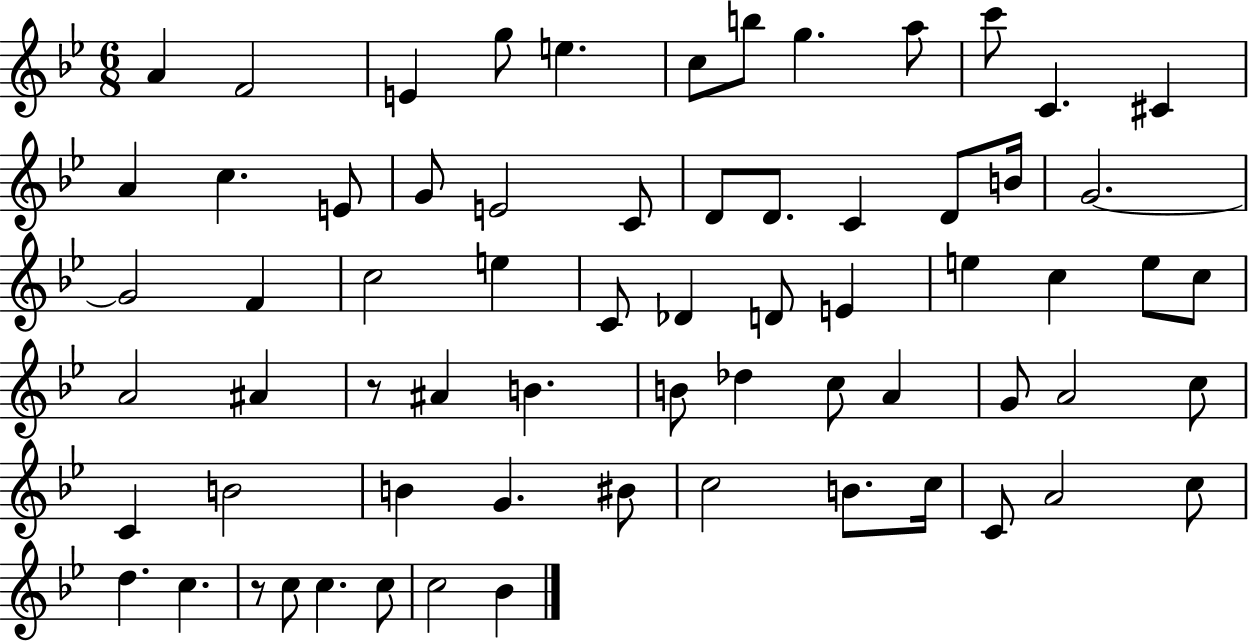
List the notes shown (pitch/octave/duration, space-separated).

A4/q F4/h E4/q G5/e E5/q. C5/e B5/e G5/q. A5/e C6/e C4/q. C#4/q A4/q C5/q. E4/e G4/e E4/h C4/e D4/e D4/e. C4/q D4/e B4/s G4/h. G4/h F4/q C5/h E5/q C4/e Db4/q D4/e E4/q E5/q C5/q E5/e C5/e A4/h A#4/q R/e A#4/q B4/q. B4/e Db5/q C5/e A4/q G4/e A4/h C5/e C4/q B4/h B4/q G4/q. B#4/e C5/h B4/e. C5/s C4/e A4/h C5/e D5/q. C5/q. R/e C5/e C5/q. C5/e C5/h Bb4/q